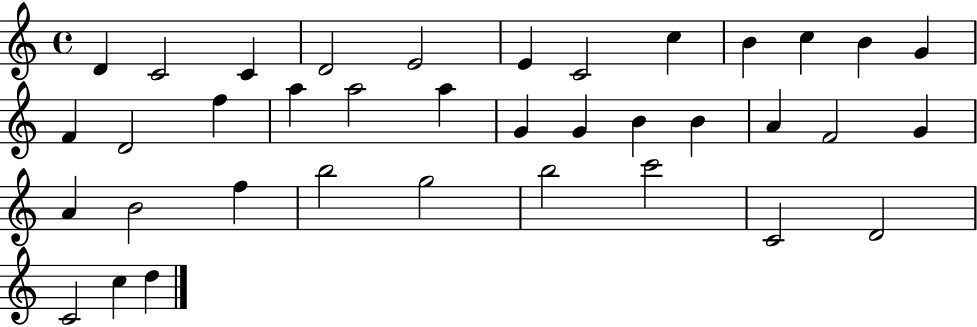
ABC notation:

X:1
T:
M:C
L:1/8
K:C
D2 C4 C2 | D4 E4 | E2 C4 c2 | B2 c2 B2 G2 |
F2 D4 f2 | a2 a4 a2 | G2 G2 B2 B2 | A2 F4 G2 |
A2 B4 f2 | b4 g4 | b4 c'4 | C4 D4 |
C4 c2 d2 |]